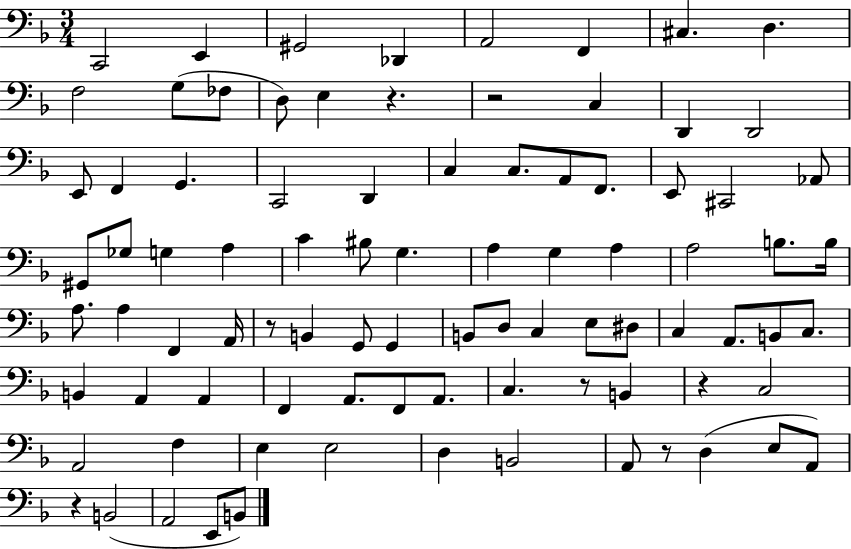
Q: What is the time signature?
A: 3/4